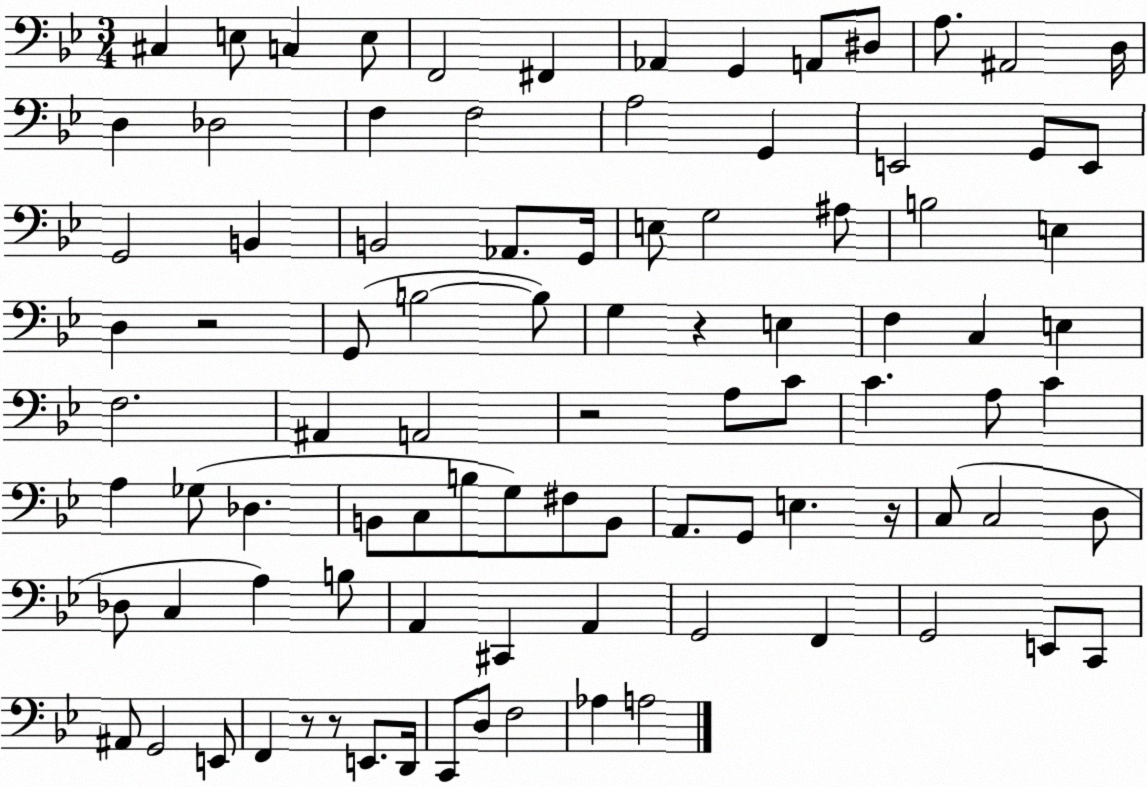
X:1
T:
M:3/4
L:1/8
K:Bb clef=bass
^C,2 =E, =C,2 =E, | F,,4 ^F,,2 | _A,,2 G,,2 =A,, ^D, | A,3/2 ^A,,4 D,/2 |
D,2 _D,4 | F,2 F,4 | A,4 G,,2 | =E,,4 G,, =E,, |
G,,4 =B,,2 | =B,,4 _A,,3/2 G,,/2 | =E, G,4 ^A, | =B,4 =E,2 |
D,2 z4 | (G,, =B,4- =B,) | G,2 z2 =E,2 | F,2 C,2 =E,2 |
F,6 | ^A,,2 =A,,4 | z4 A, C | C3 A, C2 |
A,2 (_G, _D,3 | =B,, C, =B, G,) ^F, =B,, | A,,3/2 G,, =E,3 z/2 | (C, C,4 D, |
_D, C,2 A,2) =B, | A,,2 ^C,,2 A,,2 | G,,4 F,,2 | G,,4 =E,, C,, |
^A,, G,,4 =E,, | F,,2 z z =E,,3/2 D,,/2 | C,, D, F,4 | _A,2 =A,4 |]